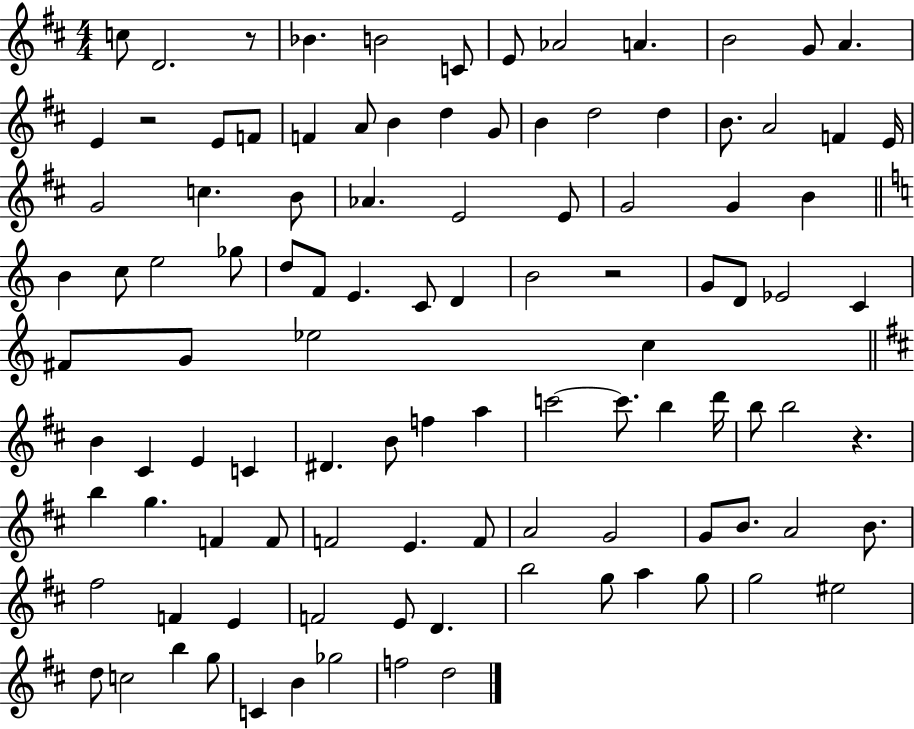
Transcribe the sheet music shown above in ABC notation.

X:1
T:
M:4/4
L:1/8
K:D
=c D6 z | _B3 =B4 =C | E _A4 =A3 | B4 G A3 |
E2 z4 E =F | =F2 A B2 d2 G | B2 d4 d2 | B3/2 A4 =F2 E/2 |
G4 =c3 B | _A3 E4 E | G4 G2 B2 ||
K:C
B2 c e4 _g | d F E3 C D2 | B4 z4 | G D _E4 C2 |
^F G _e4 c2 ||
K:D
B2 C2 E2 =C2 | ^D3 B =f2 a2 | =c'4- =c'3/2 b2 d'/2 | b b4 z3 |
b2 g3 =F2 =F | =F4 E3 =F | A4 G4 | G B3/2 A4 B3/2 |
f4 =F2 E2 | =F4 E D3 | b4 g a2 g | g4 ^e4 |
d =c4 b2 g | =C2 B2 _g4 | =f4 d4 |]